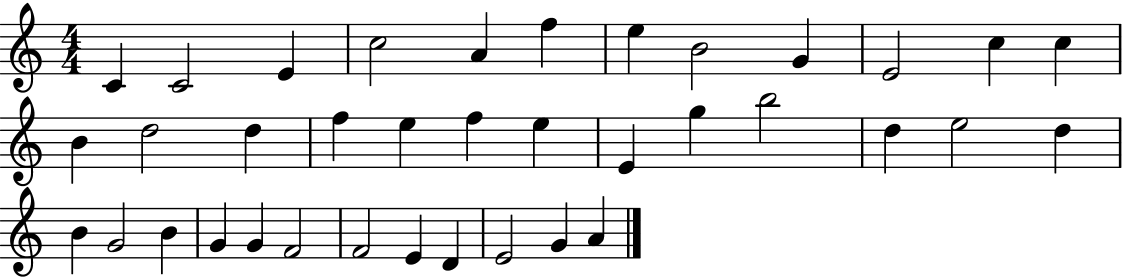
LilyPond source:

{
  \clef treble
  \numericTimeSignature
  \time 4/4
  \key c \major
  c'4 c'2 e'4 | c''2 a'4 f''4 | e''4 b'2 g'4 | e'2 c''4 c''4 | \break b'4 d''2 d''4 | f''4 e''4 f''4 e''4 | e'4 g''4 b''2 | d''4 e''2 d''4 | \break b'4 g'2 b'4 | g'4 g'4 f'2 | f'2 e'4 d'4 | e'2 g'4 a'4 | \break \bar "|."
}